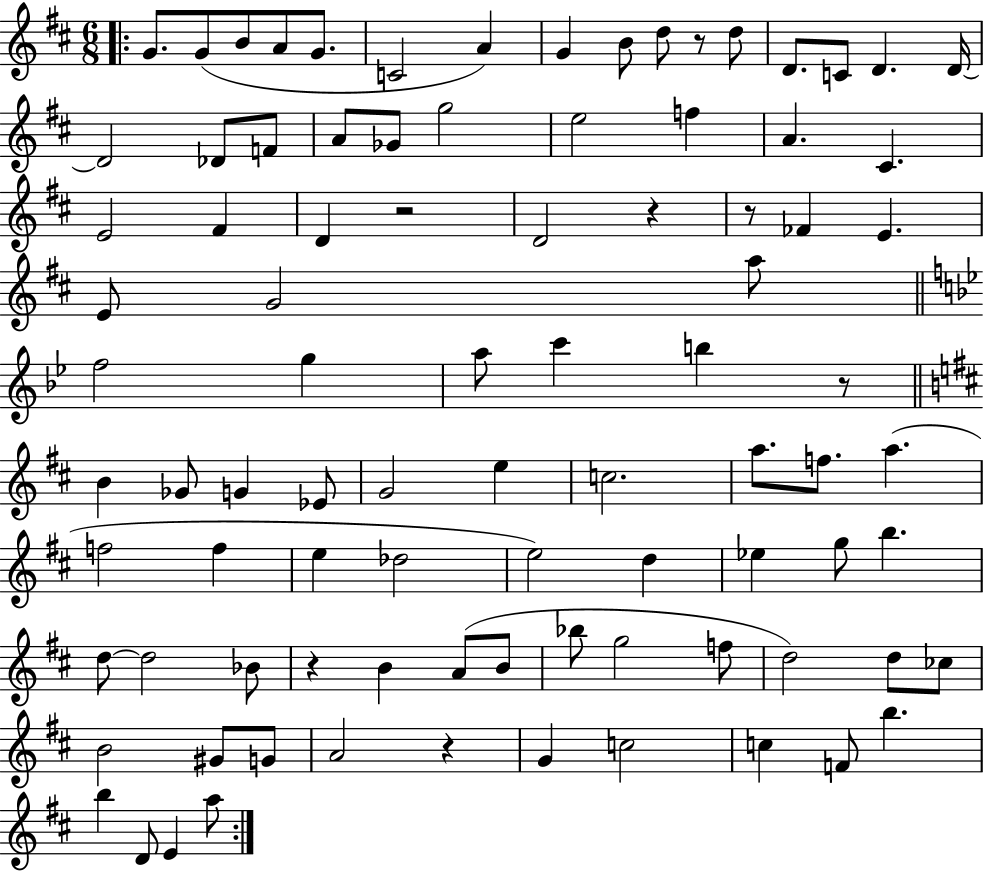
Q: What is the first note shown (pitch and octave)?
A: G4